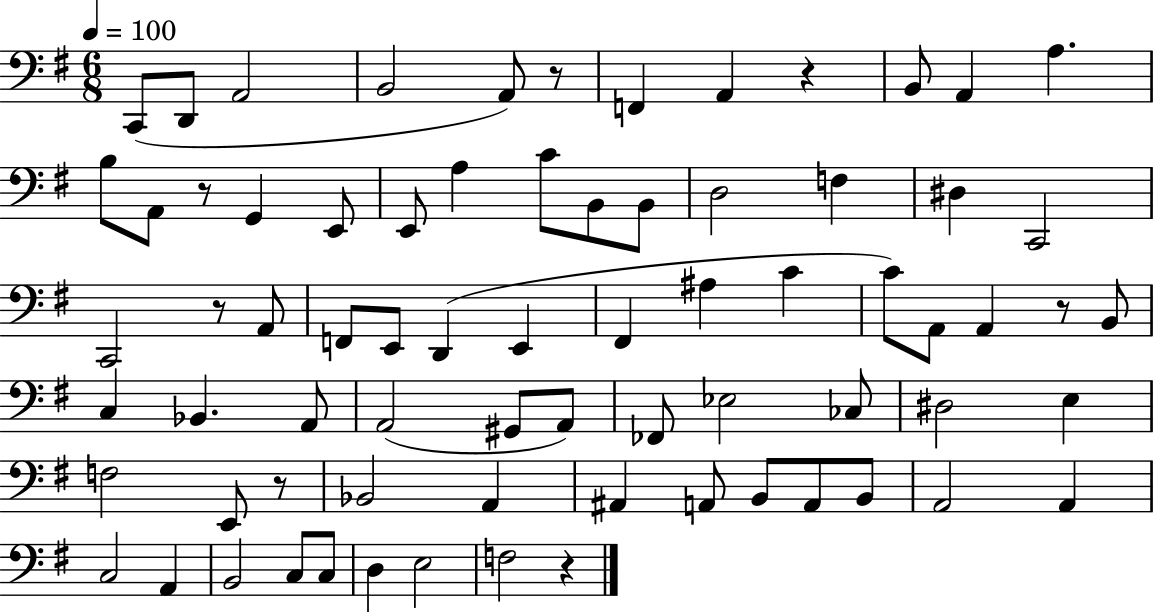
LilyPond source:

{
  \clef bass
  \numericTimeSignature
  \time 6/8
  \key g \major
  \tempo 4 = 100
  c,8( d,8 a,2 | b,2 a,8) r8 | f,4 a,4 r4 | b,8 a,4 a4. | \break b8 a,8 r8 g,4 e,8 | e,8 a4 c'8 b,8 b,8 | d2 f4 | dis4 c,2 | \break c,2 r8 a,8 | f,8 e,8 d,4( e,4 | fis,4 ais4 c'4 | c'8) a,8 a,4 r8 b,8 | \break c4 bes,4. a,8 | a,2( gis,8 a,8) | fes,8 ees2 ces8 | dis2 e4 | \break f2 e,8 r8 | bes,2 a,4 | ais,4 a,8 b,8 a,8 b,8 | a,2 a,4 | \break c2 a,4 | b,2 c8 c8 | d4 e2 | f2 r4 | \break \bar "|."
}